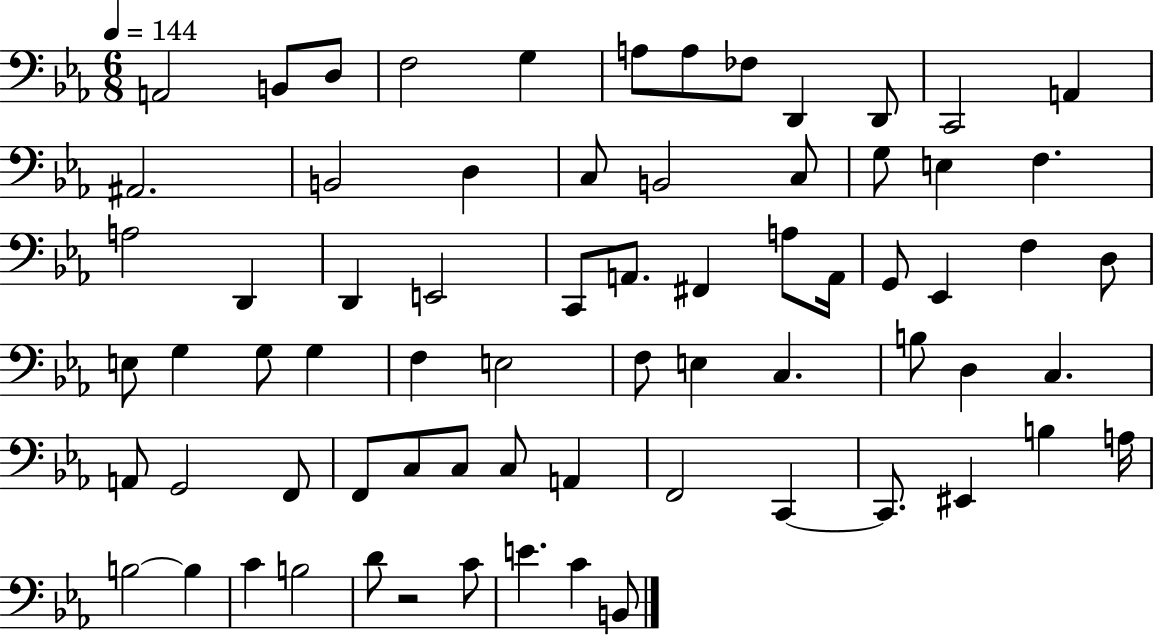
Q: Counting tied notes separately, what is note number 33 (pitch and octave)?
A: F3